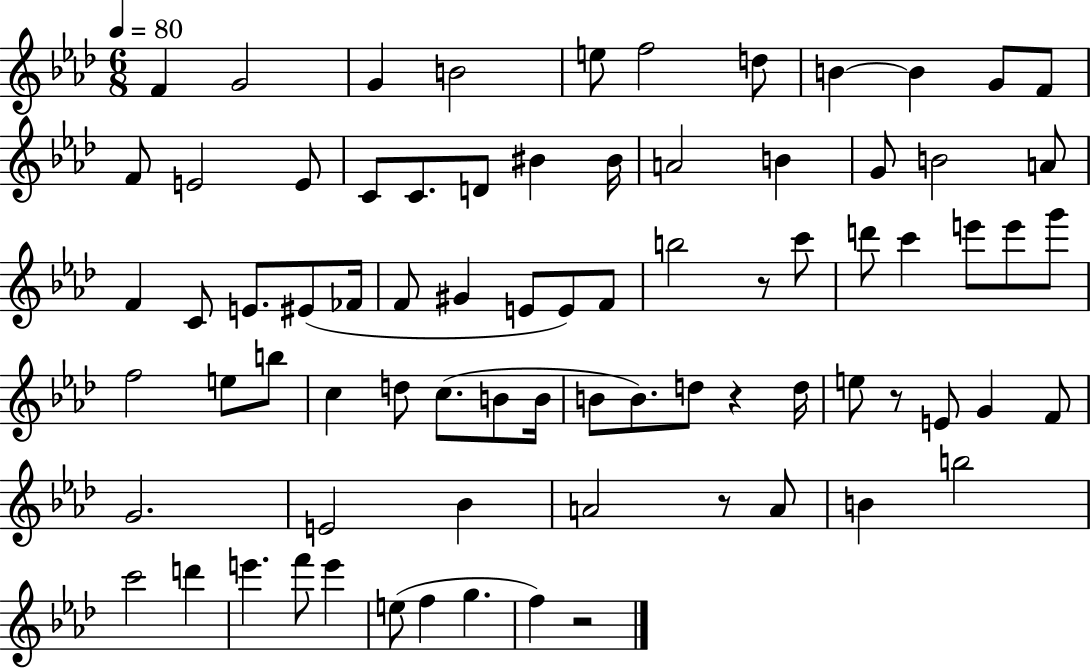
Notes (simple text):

F4/q G4/h G4/q B4/h E5/e F5/h D5/e B4/q B4/q G4/e F4/e F4/e E4/h E4/e C4/e C4/e. D4/e B#4/q B#4/s A4/h B4/q G4/e B4/h A4/e F4/q C4/e E4/e. E#4/e Fb4/s F4/e G#4/q E4/e E4/e F4/e B5/h R/e C6/e D6/e C6/q E6/e E6/e G6/e F5/h E5/e B5/e C5/q D5/e C5/e. B4/e B4/s B4/e B4/e. D5/e R/q D5/s E5/e R/e E4/e G4/q F4/e G4/h. E4/h Bb4/q A4/h R/e A4/e B4/q B5/h C6/h D6/q E6/q. F6/e E6/q E5/e F5/q G5/q. F5/q R/h